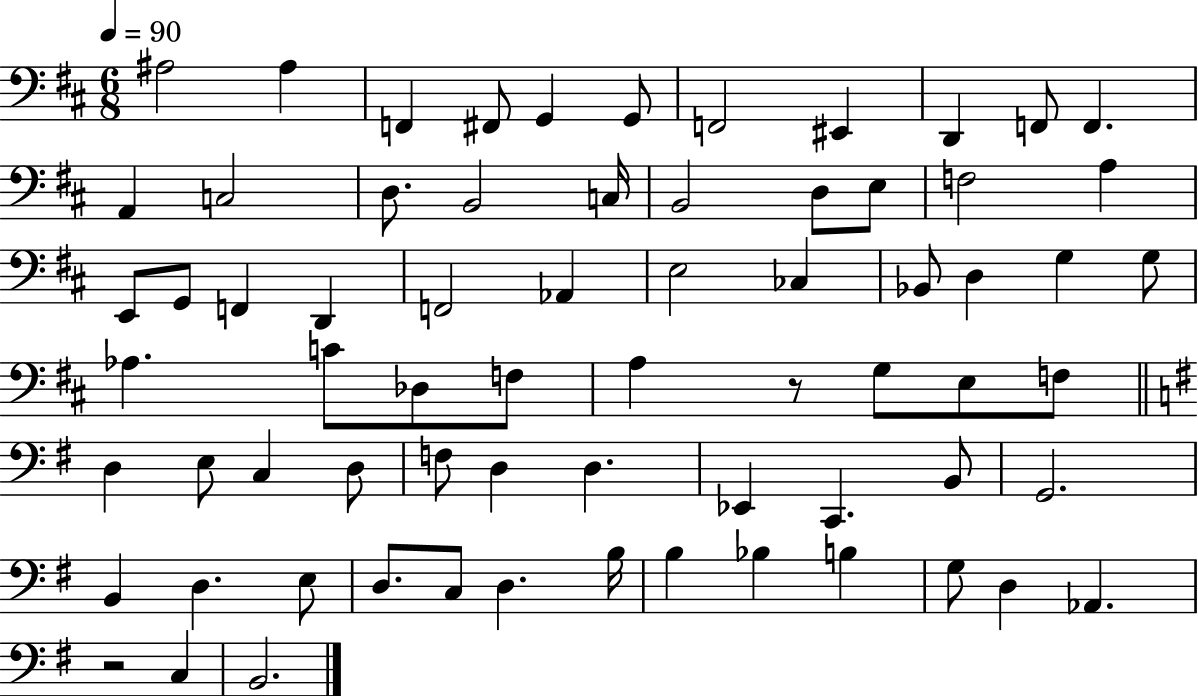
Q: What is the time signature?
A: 6/8